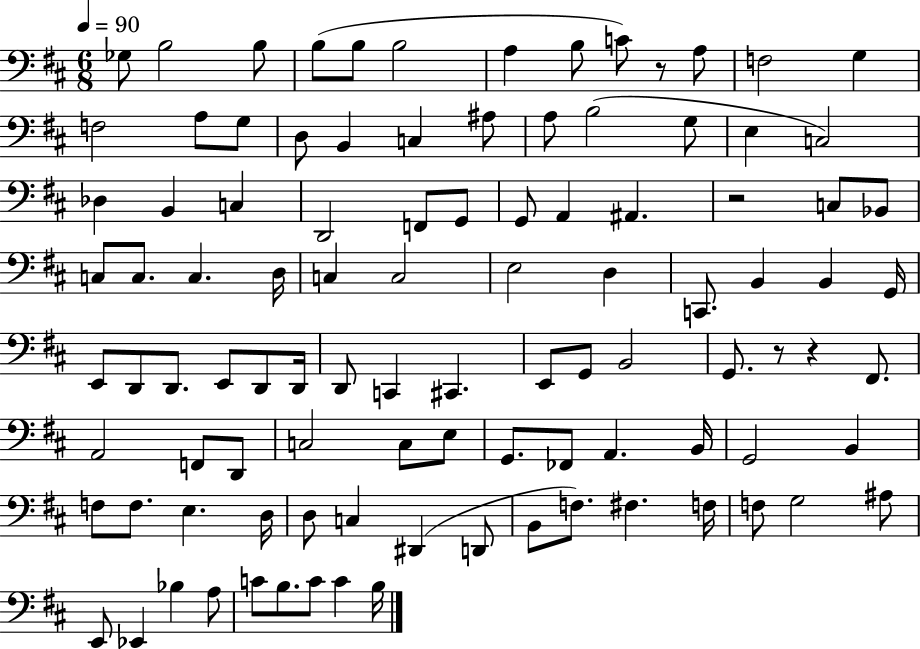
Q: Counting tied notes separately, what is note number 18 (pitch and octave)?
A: C3